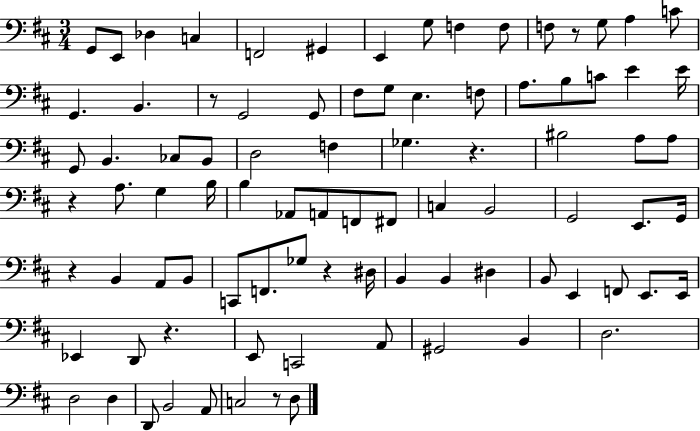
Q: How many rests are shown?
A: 8